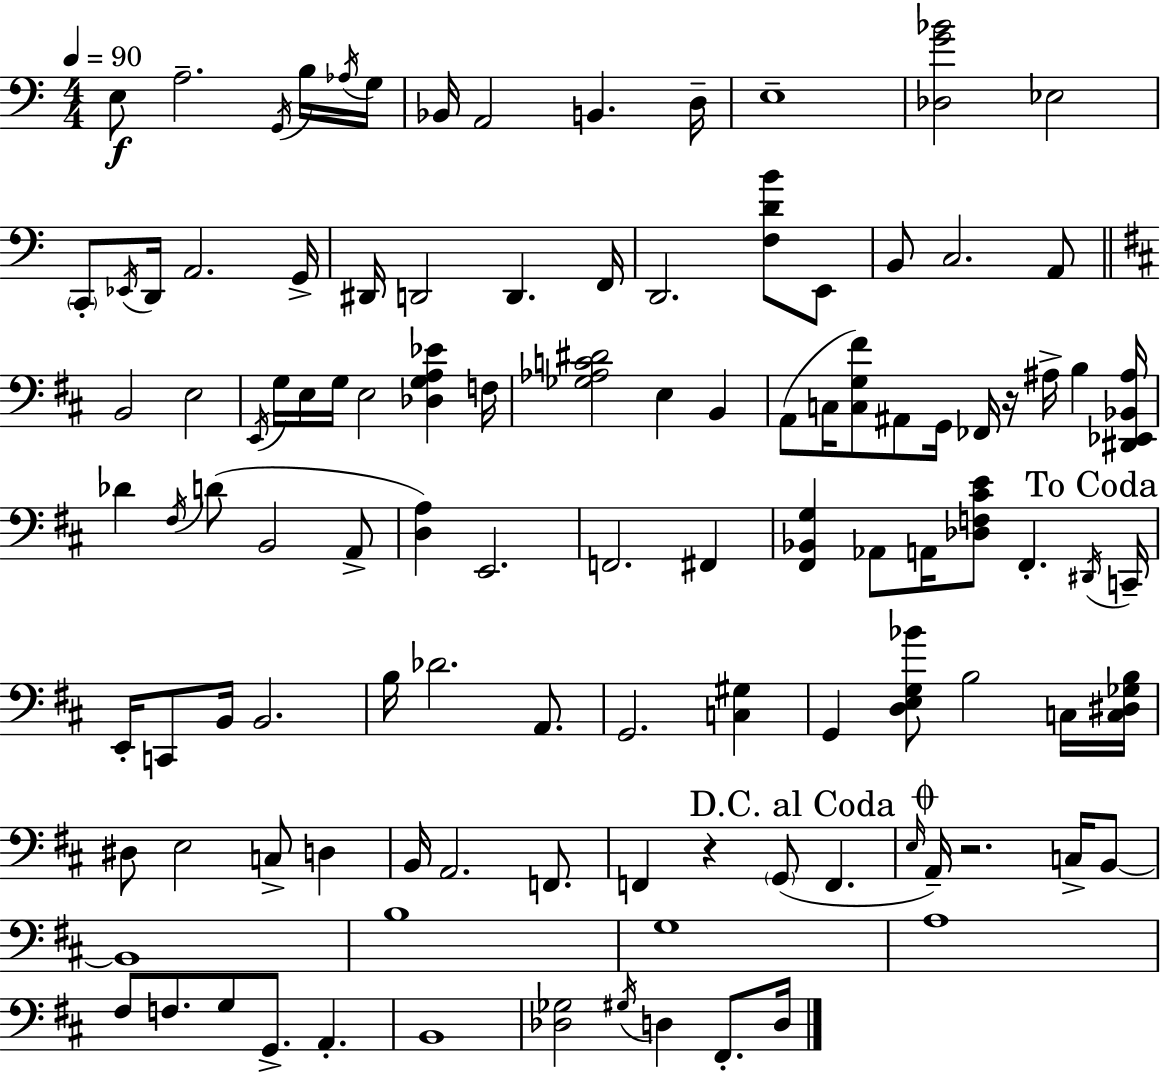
X:1
T:
M:4/4
L:1/8
Q:1/4=90
K:Am clef=bass
!f!E, !tenuto!A,6 {/G,,/2} B,/2 {/_A,/2} G,/2 | _B,,/2 A,,4 =B,,3 !tenuto!D,/2 | !tenuto!E,8 | [_D,G_B]4 _E,4 |
.C,, {/_E,,/2} D,,/2 A,,6 !accent!G,,/2 | ^D,,/2 =D,,4 =D,,3 F,,/2 | D,,6 [F,DB] E,, | B,, C,6 A,, ||
K:D clef=bass
B,,4 E,4 | {/E,,/2} G,/2 E,/2 G,/2 E,4 [_D,G,A,_E]2 =F,/2 | [_G,_A,=C^D]4 E,2 B,,2 | (A,, =C,/2 [=C,G,F]) ^A,, G,,/2 _F,,/2 z/2 !accent!^A,/2 B,2 [^D,,_E,,_B,,^A,]/2 |
_D2 {/F,/2} (=D B,,4 !accent!A,, | [D,A,]2) E,,6 | =F,,6 ^F,,2 | [F,,_B,,G,]2 _A,, =A,,/2 [_D,=F,CE] .^F,,3 {/^D,,/2} !tenuto!=C,,/2 "^To Coda"|
.E,,/2 =C,, B,,/2 B,,6 | B,/2 _D6 A,,3/2 | G,,6 [=C,^G,]2 | G,,2 [D,E,G,_B] =B,4 =C,/2 [=C,^D,_G,=B,]/2 |
^D, E,4 !accent!=C, =D,2 | B,,/2 A,,6 =F,,3/2 | =F,,2 z2 (G,, =F,,3 "^D.C. al Coda"| {E,/2} !coda!!tenuto!A,,/2) z6 !accent!=C,/2 B,,- |
B,,8 | B,8 | G,8 | A,8 |
F, =F,3/2 G, !accent!G,,3/2 .A,,3 | B,,8 | [_D,_G,]4 {/^G,/2} =D,2 .F,,3/2 =D,/2 |]